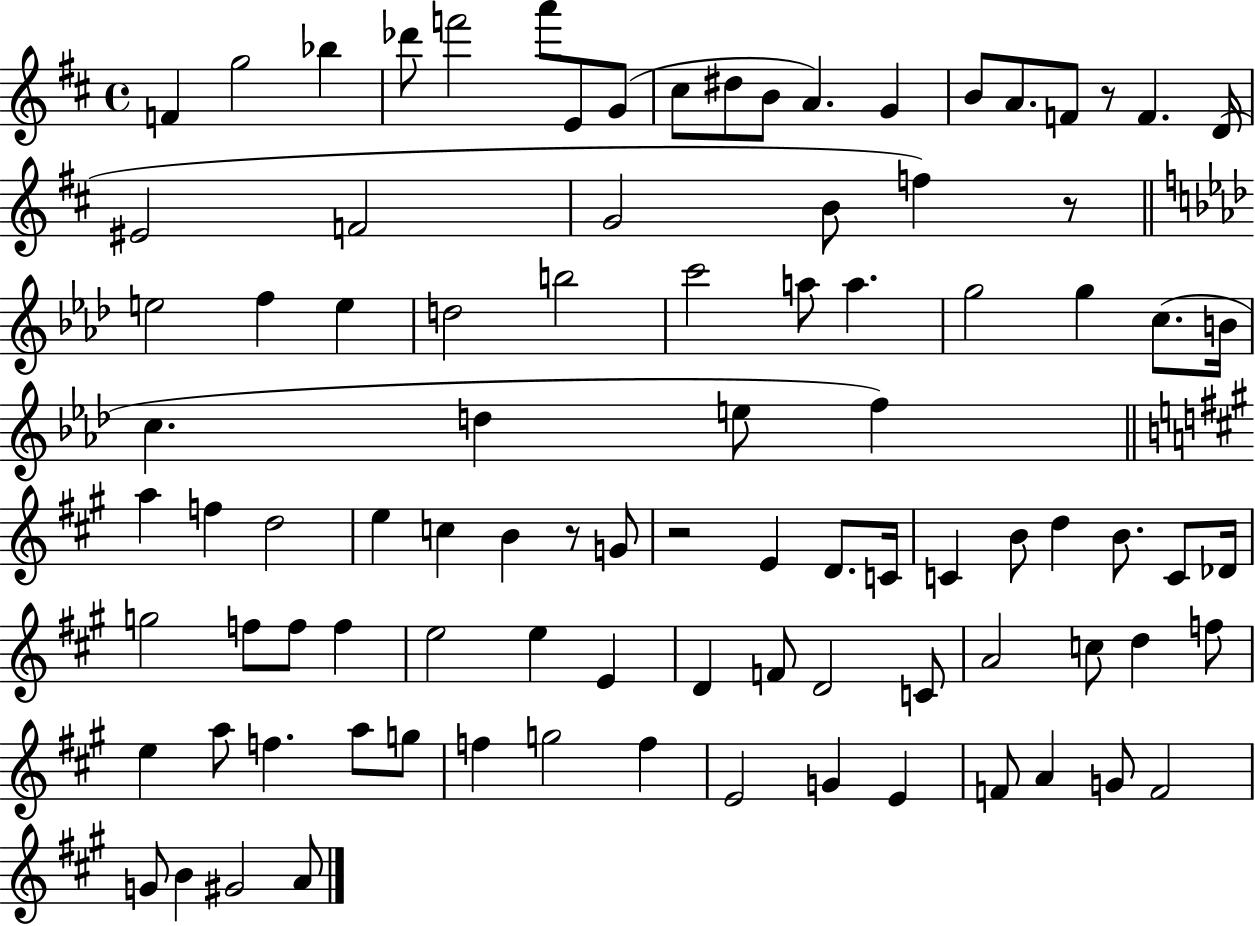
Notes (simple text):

F4/q G5/h Bb5/q Db6/e F6/h A6/e E4/e G4/e C#5/e D#5/e B4/e A4/q. G4/q B4/e A4/e. F4/e R/e F4/q. D4/s E#4/h F4/h G4/h B4/e F5/q R/e E5/h F5/q E5/q D5/h B5/h C6/h A5/e A5/q. G5/h G5/q C5/e. B4/s C5/q. D5/q E5/e F5/q A5/q F5/q D5/h E5/q C5/q B4/q R/e G4/e R/h E4/q D4/e. C4/s C4/q B4/e D5/q B4/e. C4/e Db4/s G5/h F5/e F5/e F5/q E5/h E5/q E4/q D4/q F4/e D4/h C4/e A4/h C5/e D5/q F5/e E5/q A5/e F5/q. A5/e G5/e F5/q G5/h F5/q E4/h G4/q E4/q F4/e A4/q G4/e F4/h G4/e B4/q G#4/h A4/e